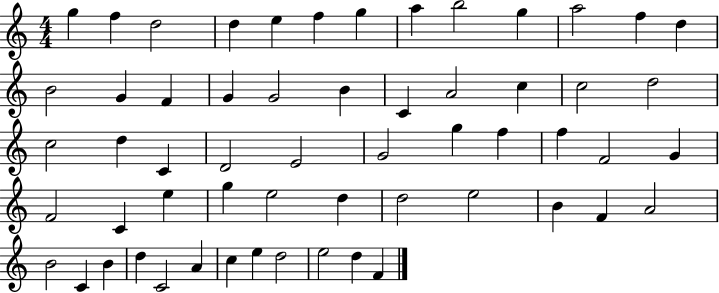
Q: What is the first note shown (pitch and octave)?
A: G5